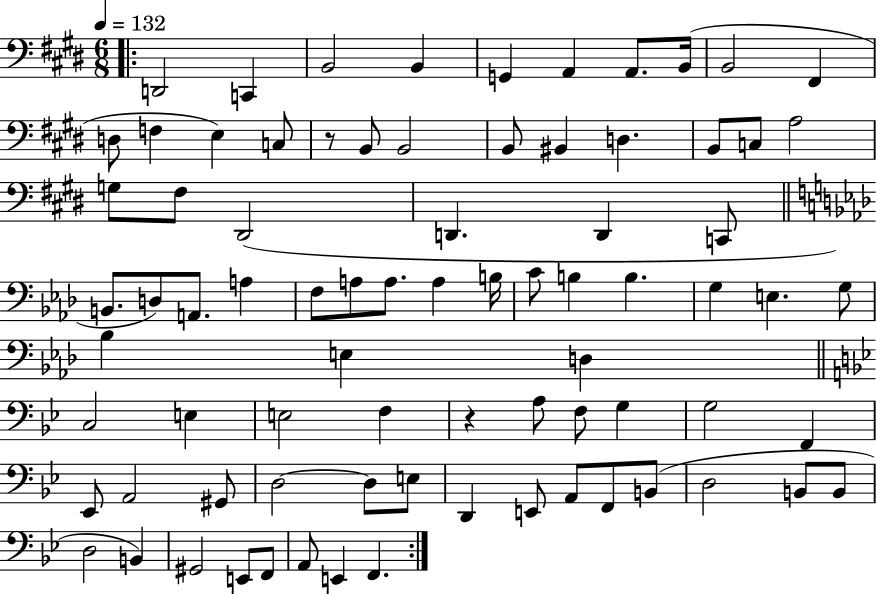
X:1
T:
M:6/8
L:1/8
Q:1/4=132
K:E clef=bass
|: =D,,4 =C,,2 | B,,4 B,,2 | =G,,2 A,,2 A,,3/2 (B,,/2 | B,,4 F,,2 |
=D, =F,2 E,2) =C, | z B,, B,,4 | B,, ^B,,2 =D,3 | B,, =C, A,4 |
=G, F, (D,,4 | =D,,3 =D,,2 =C,, ||
K:Ab clef=bass
=B,,3/2 =D,) =A,,3/2 =A,2 | F, =A, =A,3/2 =A,2 =B,/2 | C =B,2 =B,3 | G,2 =E,3 G, |
B,2 =E,2 =D,2 ||
K:Gm clef=bass
C,4 =E,2 | =E,4 F,2 | z2 A, F, G,2 | G,4 F,,2 |
E,, A,,4 ^G,, | D,4- D, =E, | D,,2 =E,, A,, F,, (=B,, | D,4 =B,, =B,, |
D,4 =B,,2) | ^G,,4 =E,, F,, | A,, =E,,2 F,,3 :|